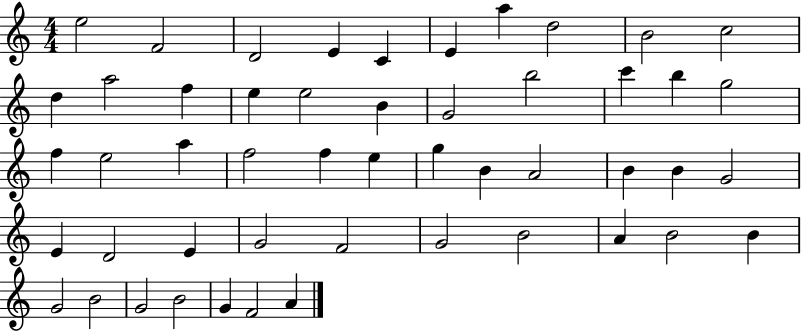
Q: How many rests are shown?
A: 0